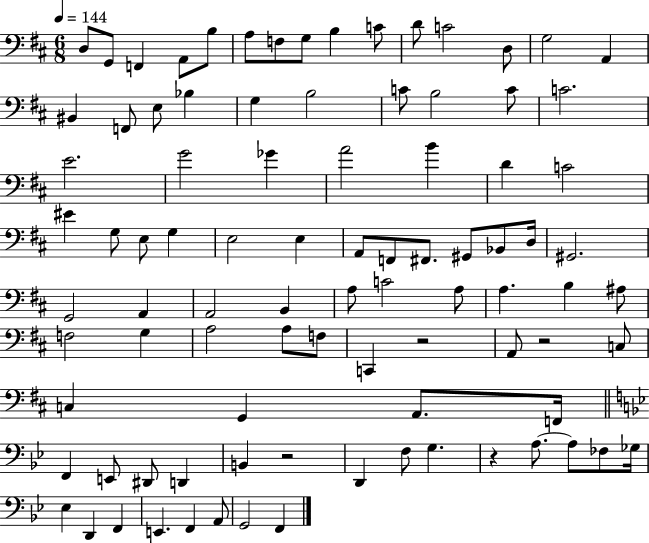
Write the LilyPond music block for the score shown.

{
  \clef bass
  \numericTimeSignature
  \time 6/8
  \key d \major
  \tempo 4 = 144
  d8 g,8 f,4 a,8 b8 | a8 f8 g8 b4 c'8 | d'8 c'2 d8 | g2 a,4 | \break bis,4 f,8 e8 bes4 | g4 b2 | c'8 b2 c'8 | c'2. | \break e'2. | g'2 ges'4 | a'2 b'4 | d'4 c'2 | \break eis'4 g8 e8 g4 | e2 e4 | a,8 f,8 fis,8. gis,8 bes,8 d16 | gis,2. | \break g,2 a,4 | a,2 b,4 | a8 c'2 a8 | a4. b4 ais8 | \break f2 g4 | a2 a8 f8 | c,4 r2 | a,8 r2 c8 | \break c4 g,4 a,8. f,16 | \bar "||" \break \key bes \major f,4 e,8 dis,8 d,4 | b,4 r2 | d,4 f8 g4. | r4 a8.~ a8 fes8 ges16 | \break ees4 d,4 f,4 | e,4. f,4 a,8 | g,2 f,4 | \bar "|."
}